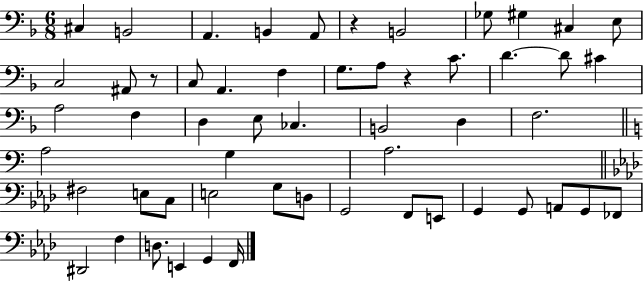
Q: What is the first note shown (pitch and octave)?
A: C#3